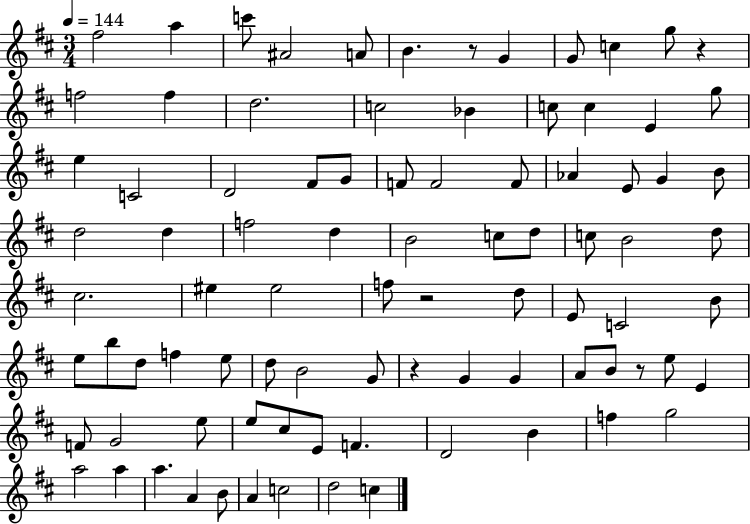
F#5/h A5/q C6/e A#4/h A4/e B4/q. R/e G4/q G4/e C5/q G5/e R/q F5/h F5/q D5/h. C5/h Bb4/q C5/e C5/q E4/q G5/e E5/q C4/h D4/h F#4/e G4/e F4/e F4/h F4/e Ab4/q E4/e G4/q B4/e D5/h D5/q F5/h D5/q B4/h C5/e D5/e C5/e B4/h D5/e C#5/h. E#5/q E#5/h F5/e R/h D5/e E4/e C4/h B4/e E5/e B5/e D5/e F5/q E5/e D5/e B4/h G4/e R/q G4/q G4/q A4/e B4/e R/e E5/e E4/q F4/e G4/h E5/e E5/e C#5/e E4/e F4/q. D4/h B4/q F5/q G5/h A5/h A5/q A5/q. A4/q B4/e A4/q C5/h D5/h C5/q